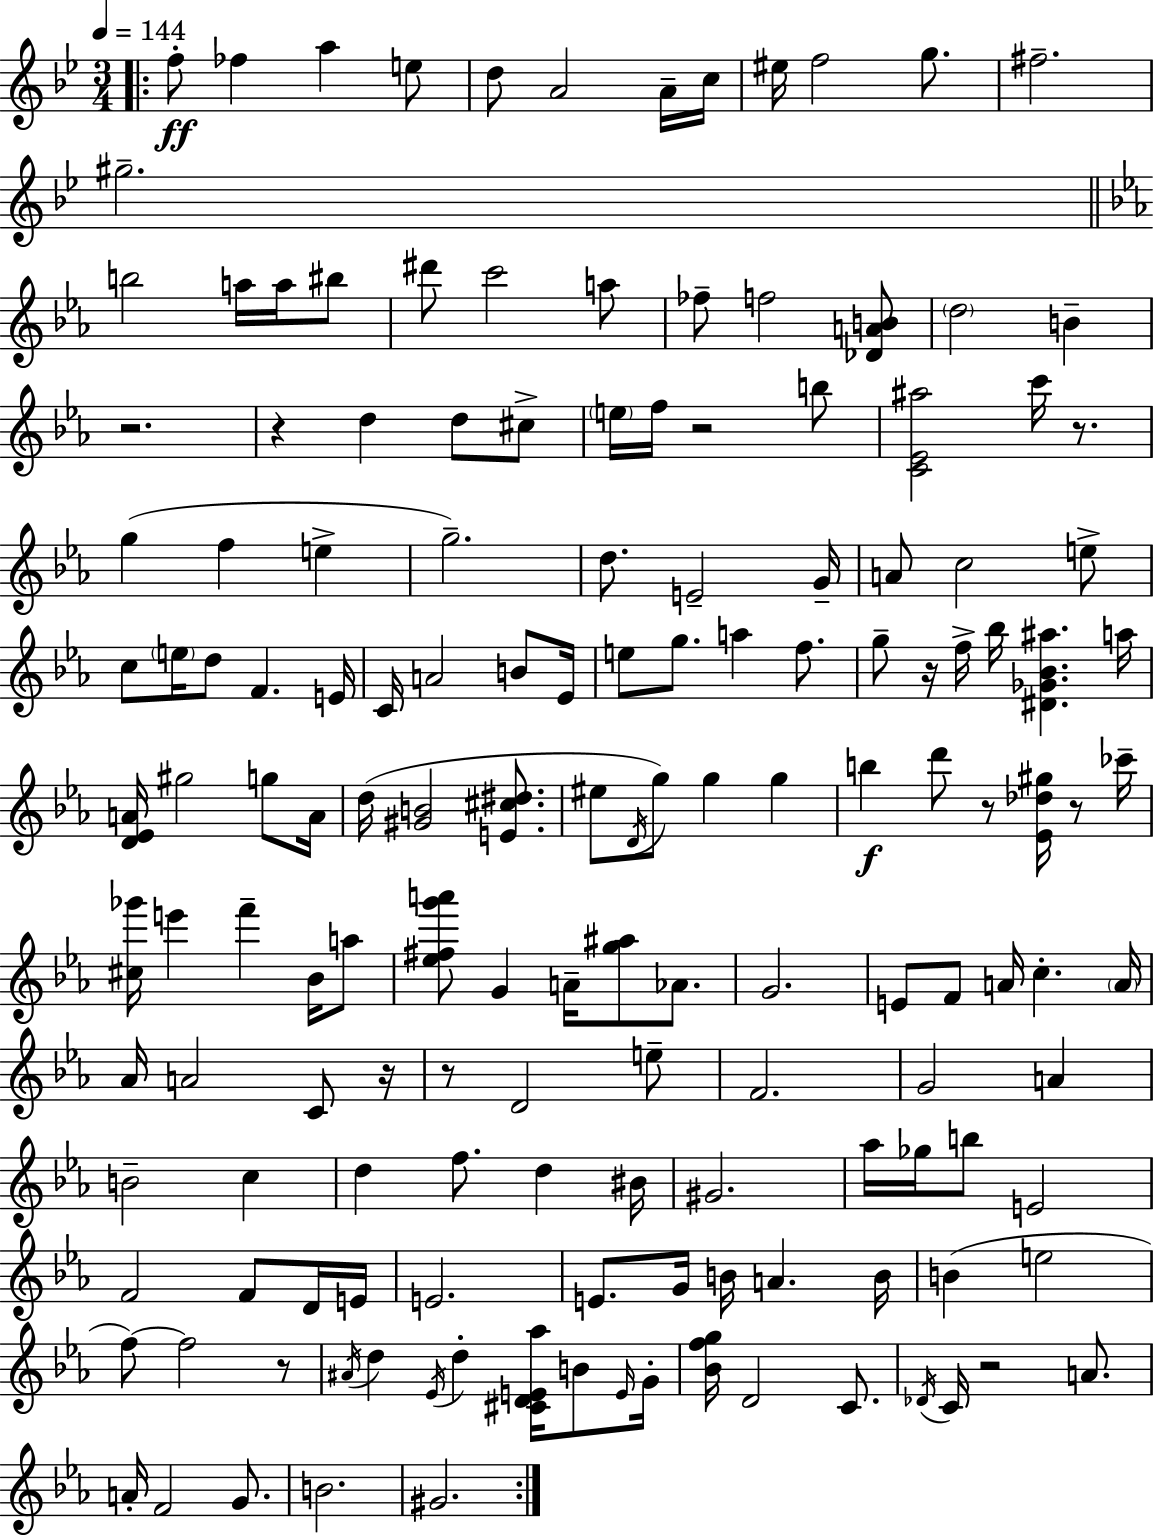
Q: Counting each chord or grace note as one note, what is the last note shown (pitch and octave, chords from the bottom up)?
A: G#4